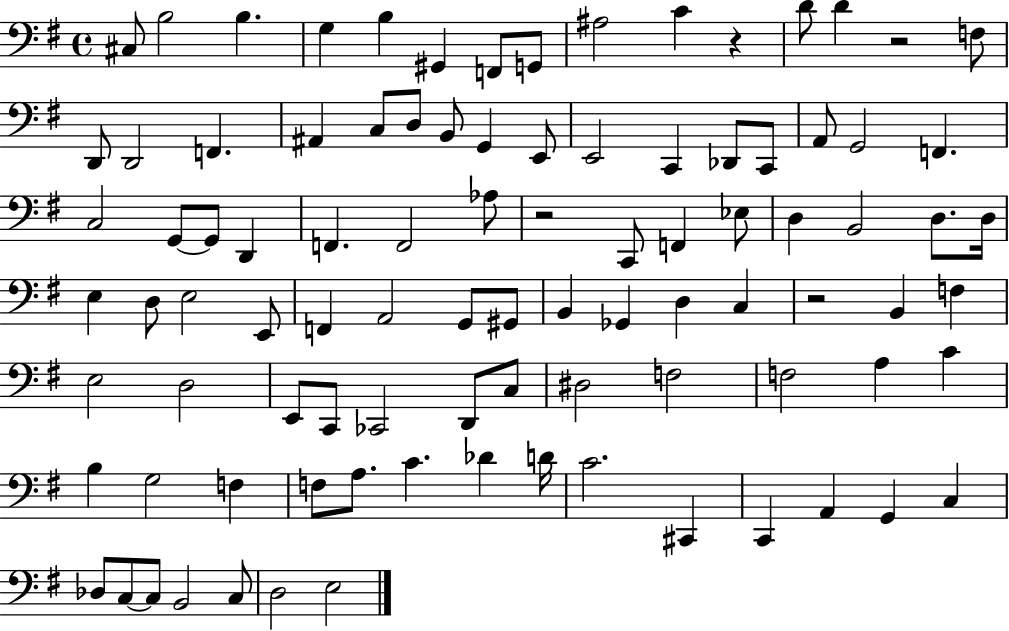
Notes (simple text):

C#3/e B3/h B3/q. G3/q B3/q G#2/q F2/e G2/e A#3/h C4/q R/q D4/e D4/q R/h F3/e D2/e D2/h F2/q. A#2/q C3/e D3/e B2/e G2/q E2/e E2/h C2/q Db2/e C2/e A2/e G2/h F2/q. C3/h G2/e G2/e D2/q F2/q. F2/h Ab3/e R/h C2/e F2/q Eb3/e D3/q B2/h D3/e. D3/s E3/q D3/e E3/h E2/e F2/q A2/h G2/e G#2/e B2/q Gb2/q D3/q C3/q R/h B2/q F3/q E3/h D3/h E2/e C2/e Cb2/h D2/e C3/e D#3/h F3/h F3/h A3/q C4/q B3/q G3/h F3/q F3/e A3/e. C4/q. Db4/q D4/s C4/h. C#2/q C2/q A2/q G2/q C3/q Db3/e C3/e C3/e B2/h C3/e D3/h E3/h